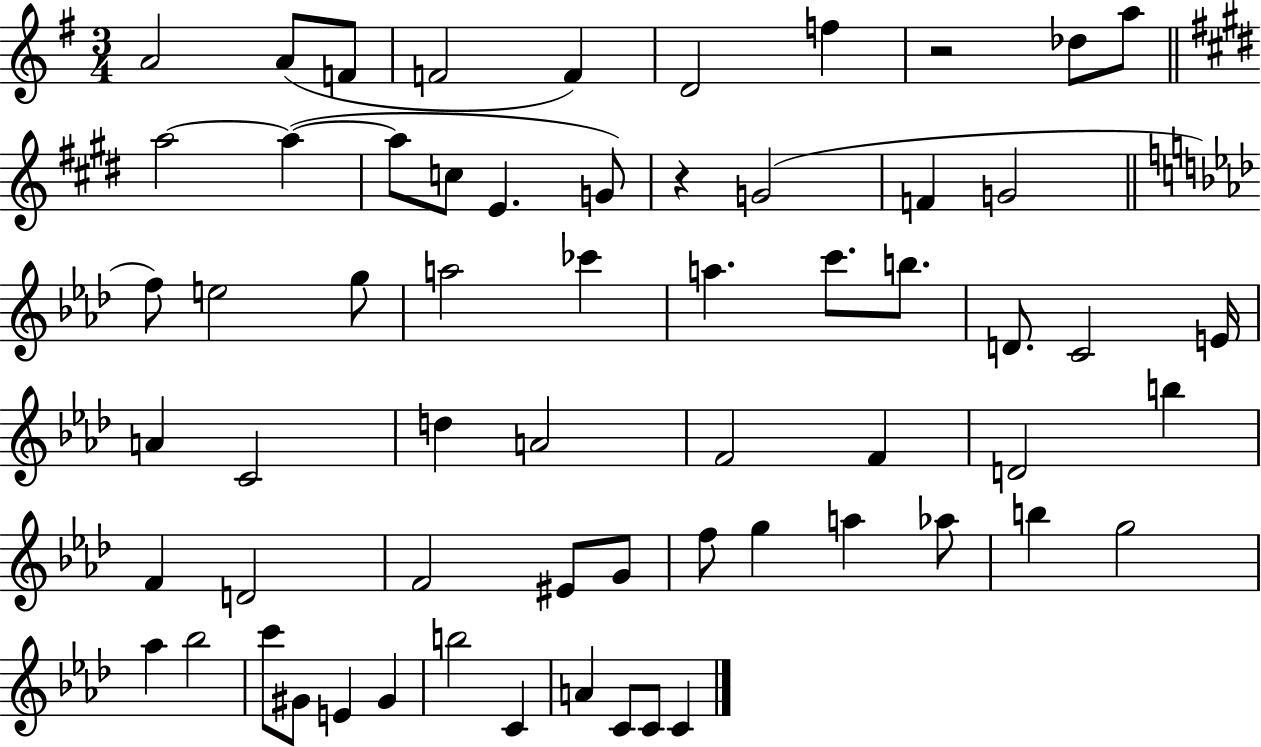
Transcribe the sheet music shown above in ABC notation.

X:1
T:
M:3/4
L:1/8
K:G
A4 (A =F | =F4 =F2) | D4 =f2 | z4 _d a ||
K:E
a4- (a2- | a =c E3 =G) | z2 (=G4 | =F2 =G4 ||
K:Ab
f) =e4 g | =a4 _c'2 | =a3 c'3/2 =b3/2 | =D3/2 C4 =E/2 |
=A2 C4 | =d2 =A4 | F4 F2 | =D4 =b2 |
F2 =D4 | F4 ^E G | f g2 =a2 _a | =b2 g4 |
a2 b4 | c' ^G =E2 ^G2 | =b4 C2 | =A2 C C C2 |]